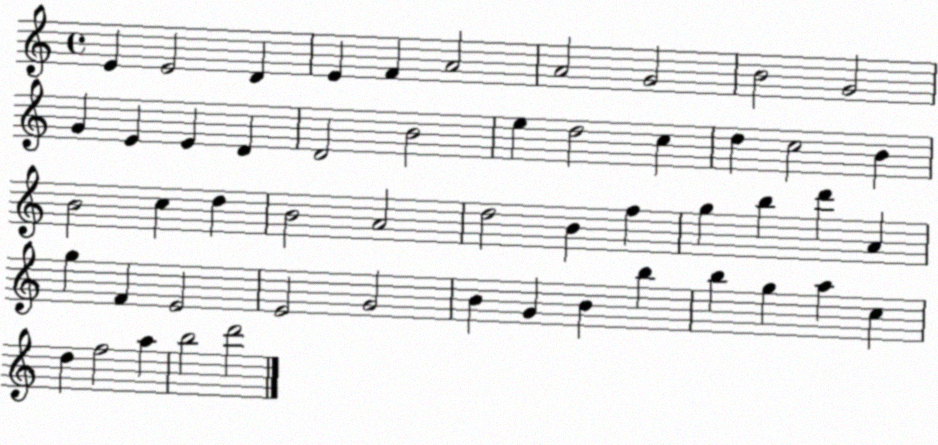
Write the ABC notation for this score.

X:1
T:
M:C
L:1/8
K:C
E2 E4 D2 | E2 F2 A4 | A4 G4 | B4 G4 |
G2 E2 E2 D2 | D4 B4 | e2 d4 c2 | d2 c4 B2 |
B4 c2 d2 | B4 A4 | d4 B2 f2 | g2 b2 d'2 A2 |
g2 F2 E4 | E4 G4 | B2 G2 B2 b2 | b2 g2 a2 c2 |
d2 f4 a2 | b4 d'4 |]